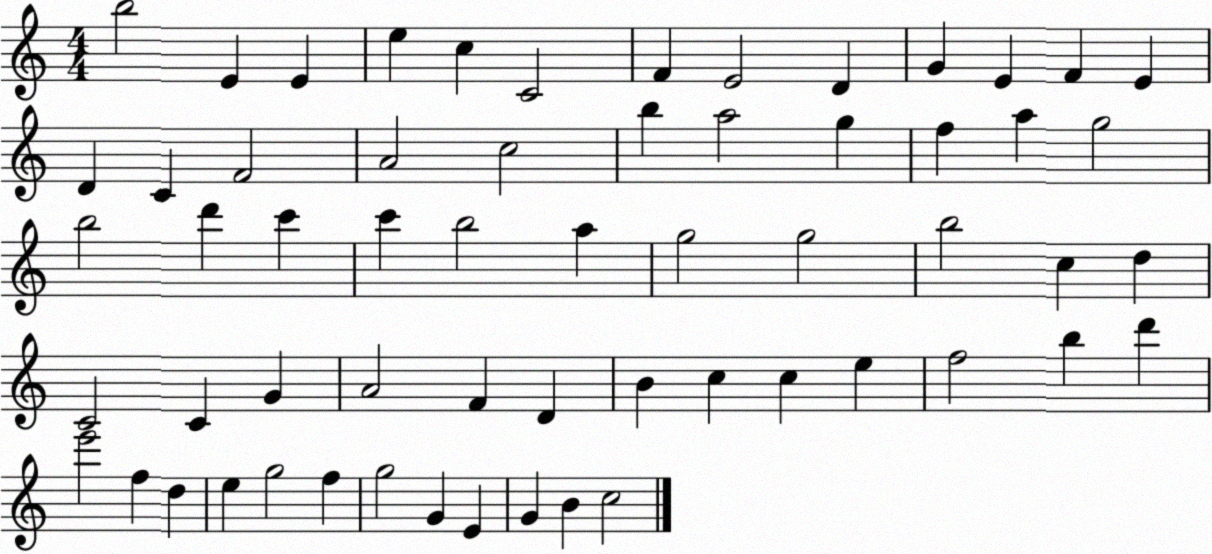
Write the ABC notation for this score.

X:1
T:
M:4/4
L:1/8
K:C
b4 E2 E2 | e2 c2 C4 | F2 E4 D2 | G2 E2 F2 E2 |
D2 C2 F4 | A4 c4 | b2 a4 g2 | f2 a2 g4 |
b4 d'2 c'2 | c'2 b4 a2 | g4 g4 | b4 c2 d2 |
C4 C2 G2 | A4 F2 D2 | B2 c2 c2 e2 | f4 b2 d'2 |
e'4 f2 d2 | e2 g4 f2 | g4 G2 E2 | G2 B2 c4 |]